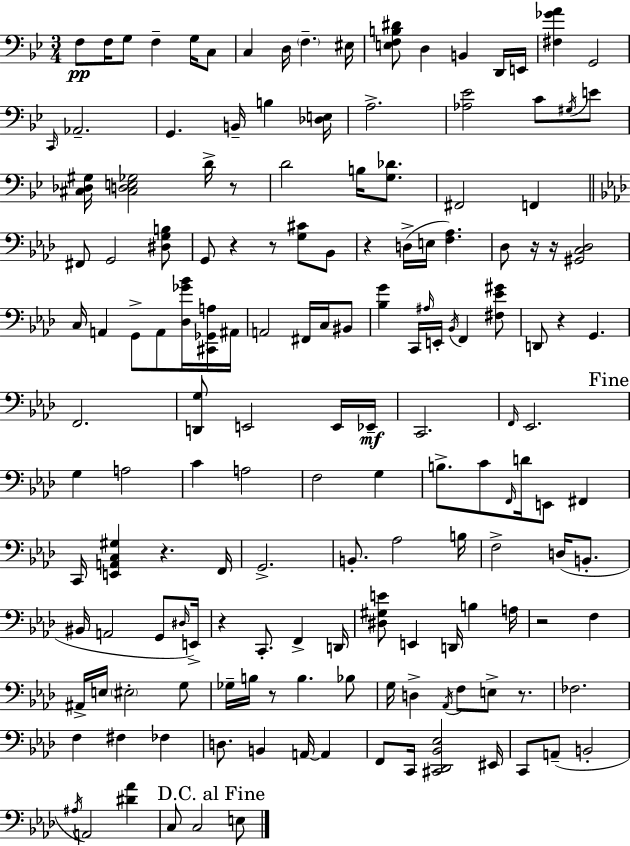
{
  \clef bass
  \numericTimeSignature
  \time 3/4
  \key bes \major
  f8\pp f16 g8 f4-- g16 c8 | c4 d16 \parenthesize f4.-- eis16 | <e f b dis'>8 d4 b,4 d,16 e,16 | <fis ges' a'>4 g,2 | \break \grace { c,16 } aes,2.-- | g,4. b,16-- b4 <des e>16 | a2.-> | <aes ees'>2 c'8 \acciaccatura { gis16 } e'8 | \break <cis des gis>16 <cis d e ges>2 d'16-> r8 | d'2 b16 <g des'>8. | fis,2 f,4 | \bar "||" \break \key f \minor fis,8 g,2 <dis g b>8 | g,8 r4 r8 <g cis'>8 bes,8 | r4 d16->( e16 <f aes>4.) | des8 r16 r16 <gis, c des>2 | \break c16 a,4 g,8-> a,8 <des ges' bes'>16 <cis, ges, a>16 ais,16 | a,2 fis,16 c16 bis,8 | <bes g'>4 c,16 \grace { ais16 } e,16-. \acciaccatura { bes,16 } f,4 <fis ees' gis'>8 | d,8 r4 g,4. | \break f,2. | <d, g>8 e,2 e,16 ees,16--\mf | c,2. | \grace { f,16 } ees,2. | \break \once \override Score.RehearsalMark.break-visibility = #begin-of-line-invisible \once \override Score.RehearsalMark.self-alignment-X = #RIGHT \mark "Fine" g4 a2 | c'4 a2 | f2 g4 | b8.-> c'8 \grace { f,16 } d'16 e,8 fis,4 | \break c,16 <e, a, c gis>4 r4. f,16 | g,2.-> | b,8.-. aes2 b16 | f2-> d16( b,8.-. | \break bis,16 a,2 g,8 \grace { dis16 }) e,16-> | r4 c,8.-. f,4-> d,16 | <dis gis e'>8 e,4 d,16 b4 a16 | r2 f4 | \break ais,16-> e16 \parenthesize eis2-. g8 | ges16-- b16 r8 b4. bes8 | g16 d4-> \acciaccatura { aes,16 } f8 e8-> r8. | fes2. | \break f4 fis4 fes4 | d8. b,4 a,16~ a,4 | f,8 c,16 <cis, des, bes, ees>2 eis,16 | c,8 a,8--( b,2-. | \break \acciaccatura { ais16 }) a,2 <dis' aes'>4 | c8 c2 e8 | \once \override Score.RehearsalMark.break-visibility = #begin-of-line-invisible \once \override Score.RehearsalMark.self-alignment-X = #RIGHT \mark "D.C. al Fine" \bar "|."
}